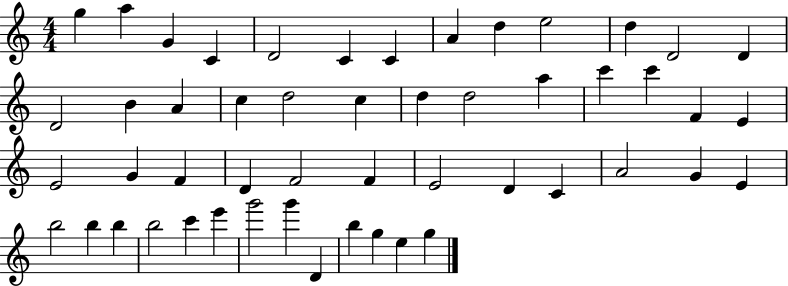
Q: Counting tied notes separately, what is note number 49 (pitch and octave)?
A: G5